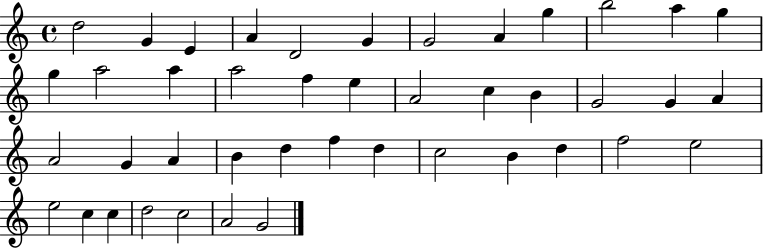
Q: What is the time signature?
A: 4/4